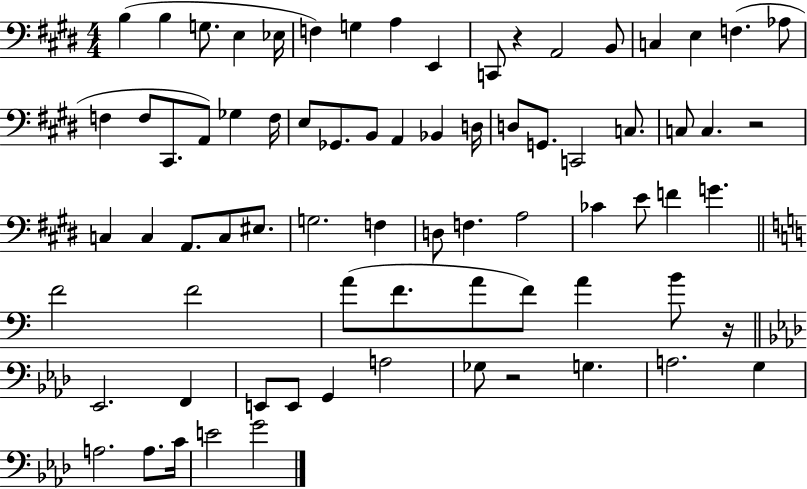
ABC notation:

X:1
T:
M:4/4
L:1/8
K:E clef=bass
(B,2 B,2 =G,3/2 E,2 _E,/2 | =F,2) =G,2 A,2 E,,2 | =C,, z2 A,,4 B,, | =C,2 E,2 (=F,3 _A, |
=F,2 =F, C,,3/2 A,,) _G,2 =F,/2 | E, _G,,3/2 B,, A,,2 _B,,2 =D,/2 | =D, =G,,3/2 =C,,4 =C,3/2 | =C, =C,3 z4 |
=C,2 =C,2 A,,3/2 =C, ^E,3/2 | =G,6 =F,2 | =D, =F,3 A,4 | _C2 E =F2 =G3 ||
K:C clef=bass
F4 F4 | (A F3/2 A F) A2 B z/2 ||
K:Ab clef=bass
E,,6 F,,2 | =E,, =E,, G,,2 =A,4 | _G, z4 =G,3 | =A,6 G,2 |
=A,6 =A,3/2 C/2 | =E4 G4 |]